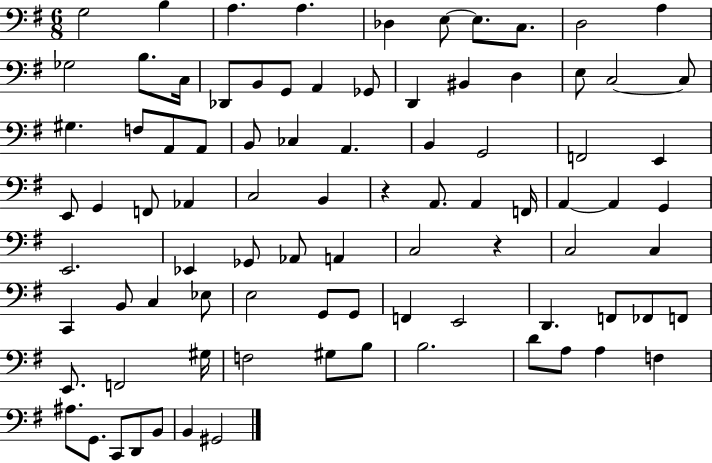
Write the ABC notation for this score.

X:1
T:
M:6/8
L:1/8
K:G clef=bass
G,4 B,2 | A,3 A,3 | _D,2 E,- E,3/2 C,3/2 | D,4 A,2 |
_G,4 B,3/2 C,/2 | _D,, B,, G,, A,,2 _G,, | D,,2 ^B,,2 D,2 | E, C,4- C, |
^G,3 =F, A,, A,, | B,, _C,2 A,,3 | B,,2 G,,4 | =F,,4 E,,2 |
E,, G,,2 =F,, _A,,2 | C,4 B,,2 | z2 A,,3/2 A,,2 =F,,/2 | A,,2- A,,2 G,,2 |
E,,6 | _E,,2 _G,, _A,, =A,,2 | C,4 z2 | C,4 C,2 |
C,,2 B,, C,2 _E, | E,4 G,, G,, | =F,,2 E,,4 | D,,3 =F,, _F,, =F,, |
E,,3/2 =F,,4 ^G,/2 | =F,4 ^G, B, | B,6 | D A, A,2 =F,2 |
^A,3/2 G,,3/2 C,, D,, B,, | B,,2 ^G,,4 |]